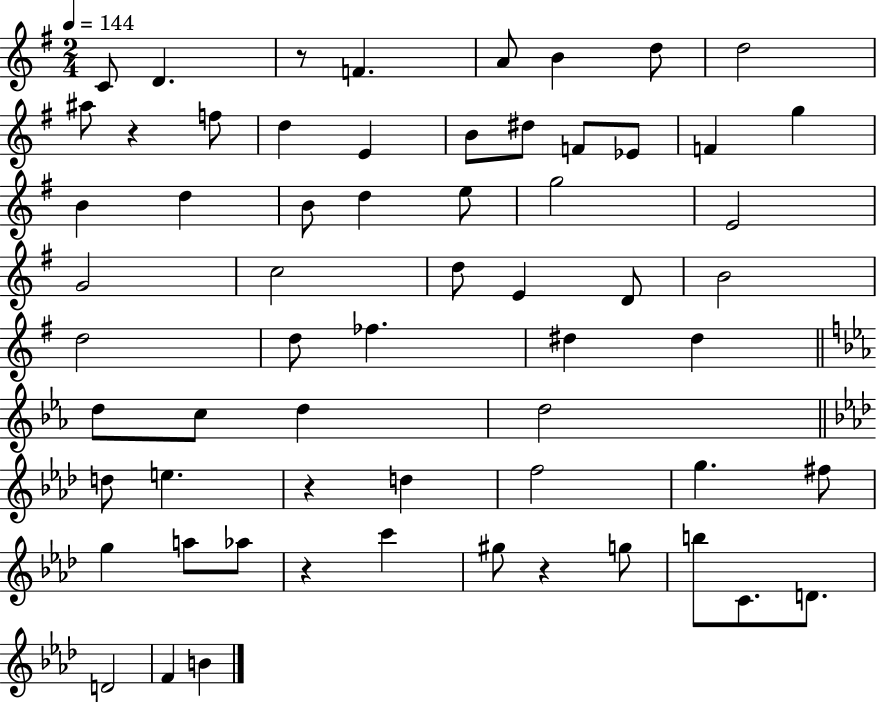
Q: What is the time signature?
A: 2/4